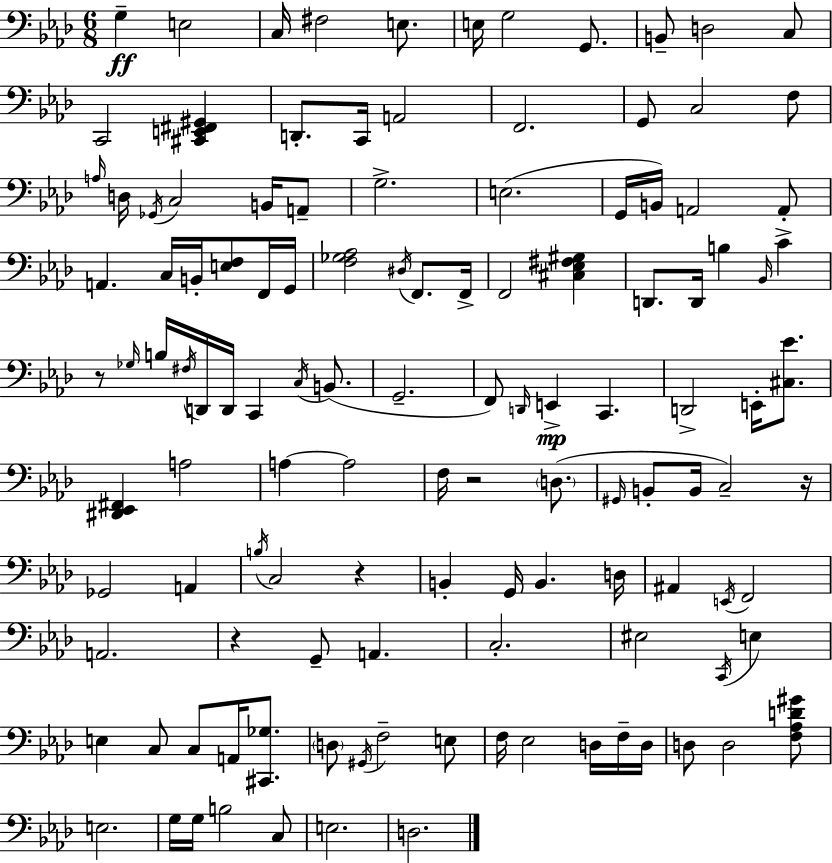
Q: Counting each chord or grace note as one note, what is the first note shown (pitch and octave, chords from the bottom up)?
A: G3